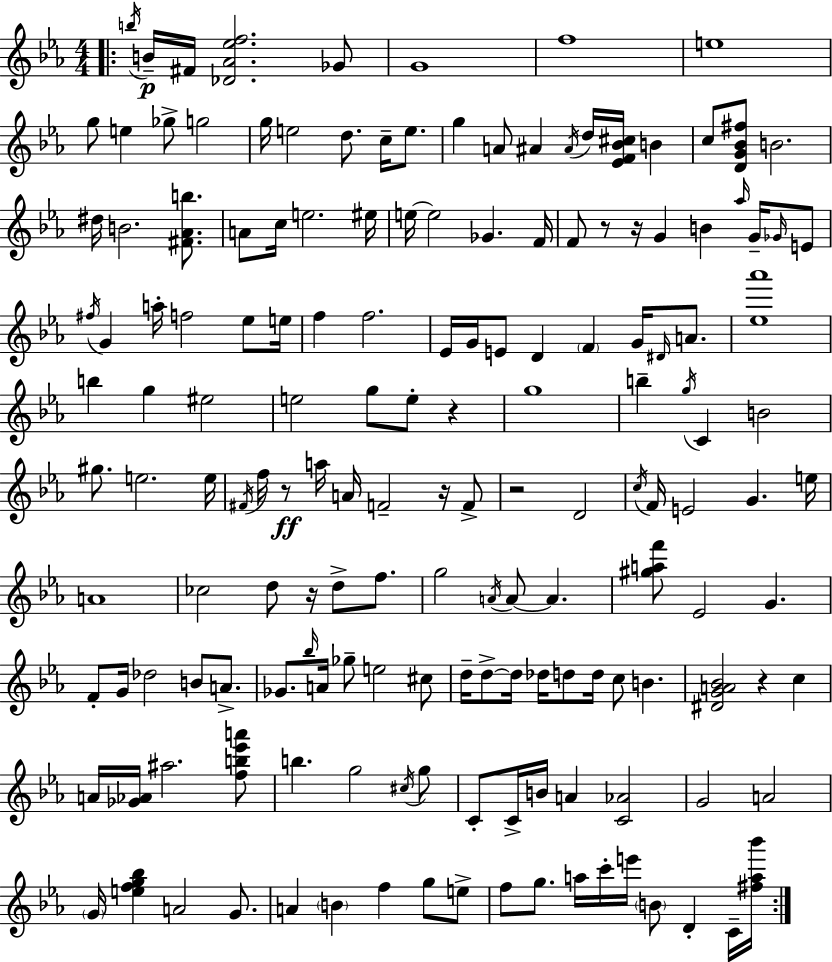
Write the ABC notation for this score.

X:1
T:
M:4/4
L:1/8
K:Cm
|: {/=b/2} !p!!tenuto!=B/2 ^F/2 [_DAe=f]6 _G | G8 | f8 | =e8 |
g =e2 !accent!_g =g4 | g/2 =e4 d3/2 !tenuto!c/2 =e3/2 | g2 =A ^A2 {/^A/2} d/2 [EFB^c]/2 =B2 | c [DGB^f] =B6 |
^d/2 =B6 [^FA=b]3/2 | =A c/2 =e6 ^e/2 | =e/2- =e4 _G3 F/2 | F z z/2 G2 =B2 {a/2} !tenuto!G/2 {_G/2} =E |
{/^f/2} G2 .=a/2 =f4 e =e/2 | f2 f6 | E/2 G/2 =E D2 F2 G/2 {^D/2} =A3/2 | [ea']8 |
=b2 g2 ^e4 | =e4 g .=e z2 | g8 | !tenuto!=b2 {/g/2} C2 =B4 |
^g3/2 =e6 =e/2 | {/^F/2} =f/2 !ff!z =a/2 =A/2 !tenuto!=F4 z/2 !accent!=F | z4 D4 | {/c/2} F/2 =E4 G3 =e/2 |
=A8 | _c4 d z/2 !accent!d f3/2 | g4 {/=A/2} =A- =A3 | [^g=af'] E4 =G3 |
.F G/2 _d4 =B !accent!=A3/2 | _G3/2 {b/2} =A/2 !tenuto!_g =e4 ^c | !tenuto!d/2 !accent!d- d/2 _d/2 =d =d/2 c =B3 | [^DG=AB]4 z2 c2 |
=A/2 [_G_A]/2 ^a6 [f=be'=a'] | =b3 g4 {/^c/2} g | .C !accent!C/2 =B/2 =A2 [C_A]4 | G4 =A4 |
G/2 [=efgb]2 =A4 G3/2 | =A2 =B2 f2 g !accent!=e | f g3/2 =a/2 .c'/2 =e'/2 =B .D2 !tenuto!C/2 [^f=a_b']/2 :|